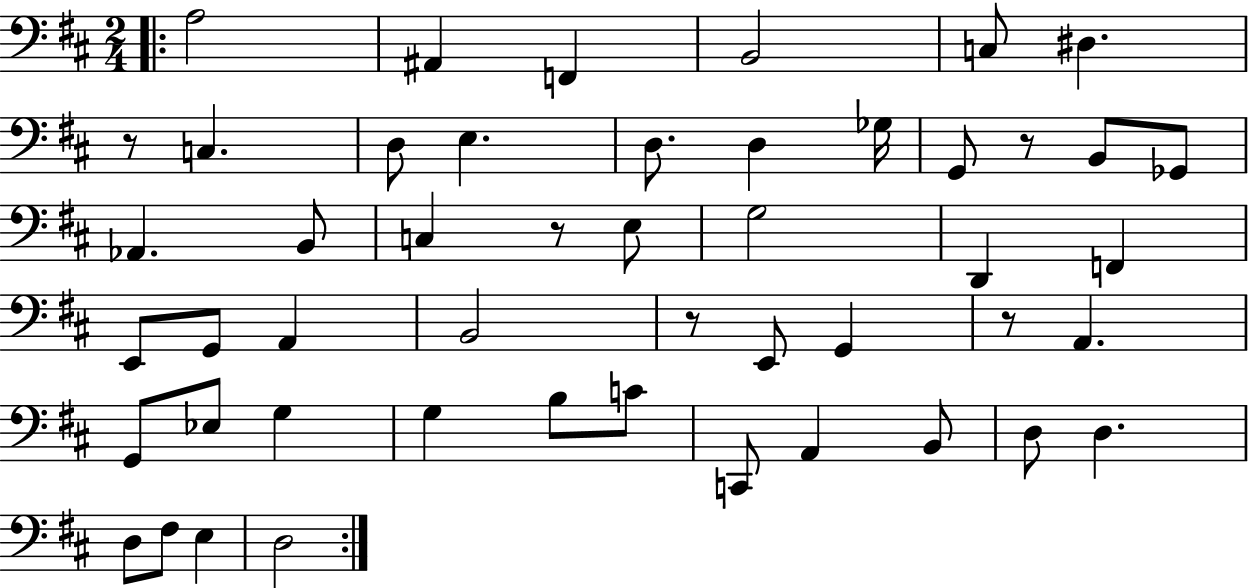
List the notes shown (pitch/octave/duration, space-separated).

A3/h A#2/q F2/q B2/h C3/e D#3/q. R/e C3/q. D3/e E3/q. D3/e. D3/q Gb3/s G2/e R/e B2/e Gb2/e Ab2/q. B2/e C3/q R/e E3/e G3/h D2/q F2/q E2/e G2/e A2/q B2/h R/e E2/e G2/q R/e A2/q. G2/e Eb3/e G3/q G3/q B3/e C4/e C2/e A2/q B2/e D3/e D3/q. D3/e F#3/e E3/q D3/h